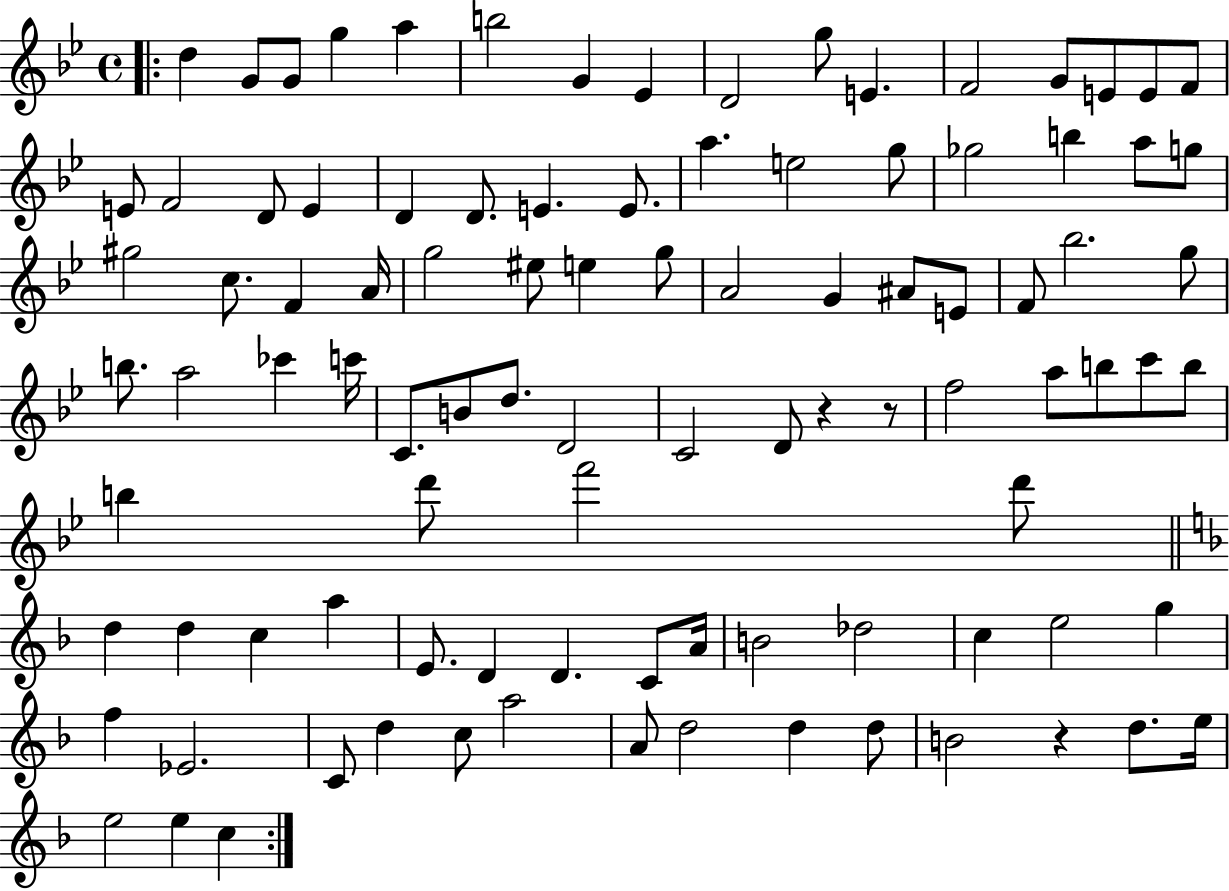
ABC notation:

X:1
T:
M:C
L:1/8
K:Bb
|: d2 G G g2 a2 | =b4 G2 E2 | D4 g =E3 | F4 G =E =E F |
=E F4 D =E2 | D2 D3/2 =E3 =E3/2 | a3 =e4 g | _g4 =b2 a =g |
^g4 c3/2 F2 A/2 | g4 ^e =e2 g | A4 G2 ^A =E | F b6 g |
=b3/2 a4 _c'2 =c'/2 | C3/2 =B d3/2 D4 | C4 D z2 z | f4 a =b c' =b |
=b2 d' f'4 d' ||
K:F
d2 d2 c2 a2 | E3/2 D2 D3 C A/2 | =B4 _d4 | c2 e4 g2 |
f2 _E6 | C d2 c a4 | A d4 d2 d | =B4 z2 d3/2 e/2 |
e4 e2 c2 :|